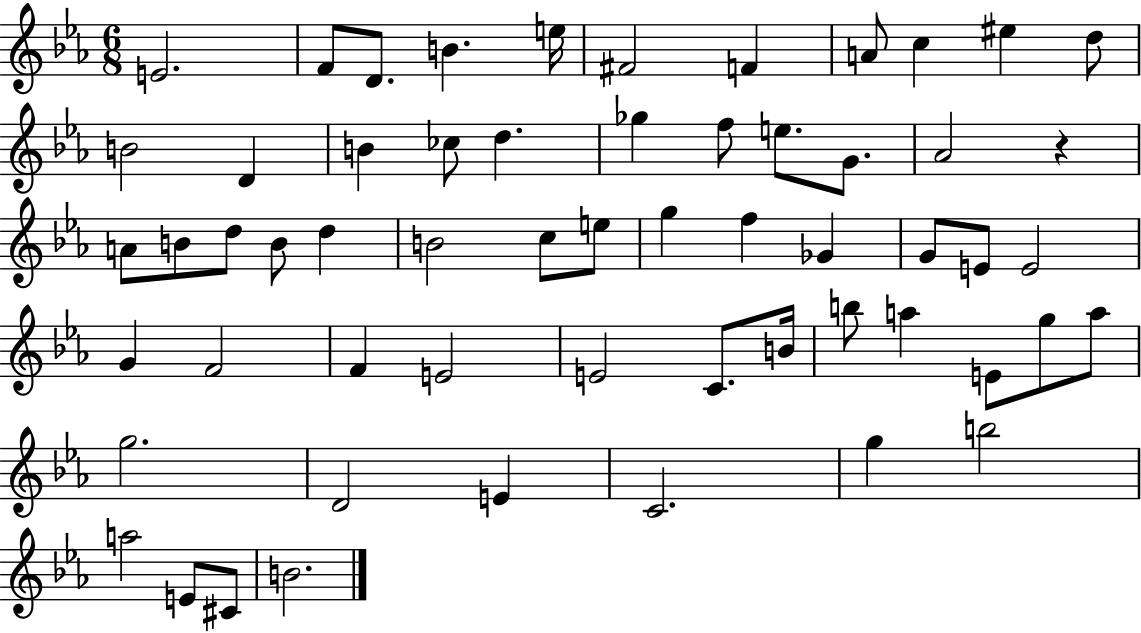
E4/h. F4/e D4/e. B4/q. E5/s F#4/h F4/q A4/e C5/q E#5/q D5/e B4/h D4/q B4/q Cb5/e D5/q. Gb5/q F5/e E5/e. G4/e. Ab4/h R/q A4/e B4/e D5/e B4/e D5/q B4/h C5/e E5/e G5/q F5/q Gb4/q G4/e E4/e E4/h G4/q F4/h F4/q E4/h E4/h C4/e. B4/s B5/e A5/q E4/e G5/e A5/e G5/h. D4/h E4/q C4/h. G5/q B5/h A5/h E4/e C#4/e B4/h.